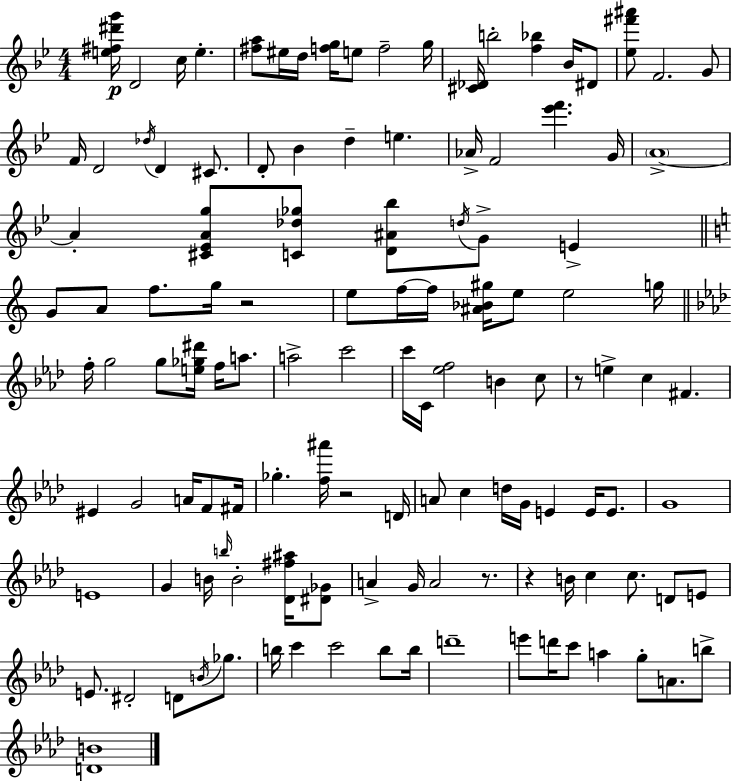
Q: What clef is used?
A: treble